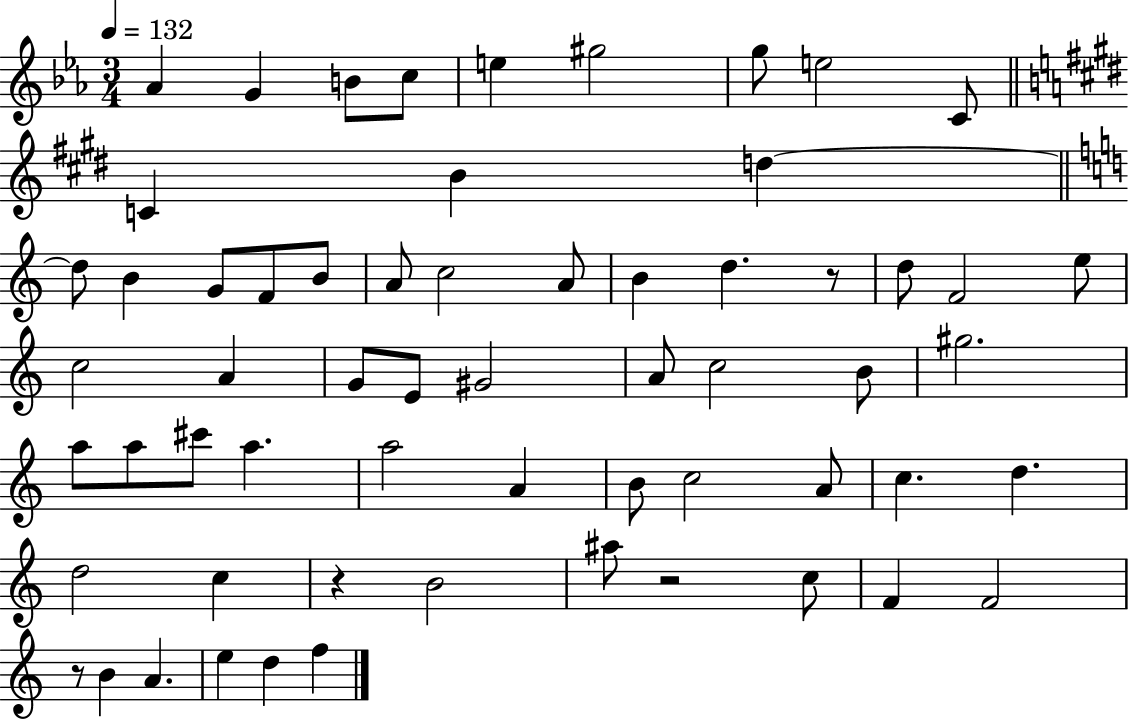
Ab4/q G4/q B4/e C5/e E5/q G#5/h G5/e E5/h C4/e C4/q B4/q D5/q D5/e B4/q G4/e F4/e B4/e A4/e C5/h A4/e B4/q D5/q. R/e D5/e F4/h E5/e C5/h A4/q G4/e E4/e G#4/h A4/e C5/h B4/e G#5/h. A5/e A5/e C#6/e A5/q. A5/h A4/q B4/e C5/h A4/e C5/q. D5/q. D5/h C5/q R/q B4/h A#5/e R/h C5/e F4/q F4/h R/e B4/q A4/q. E5/q D5/q F5/q